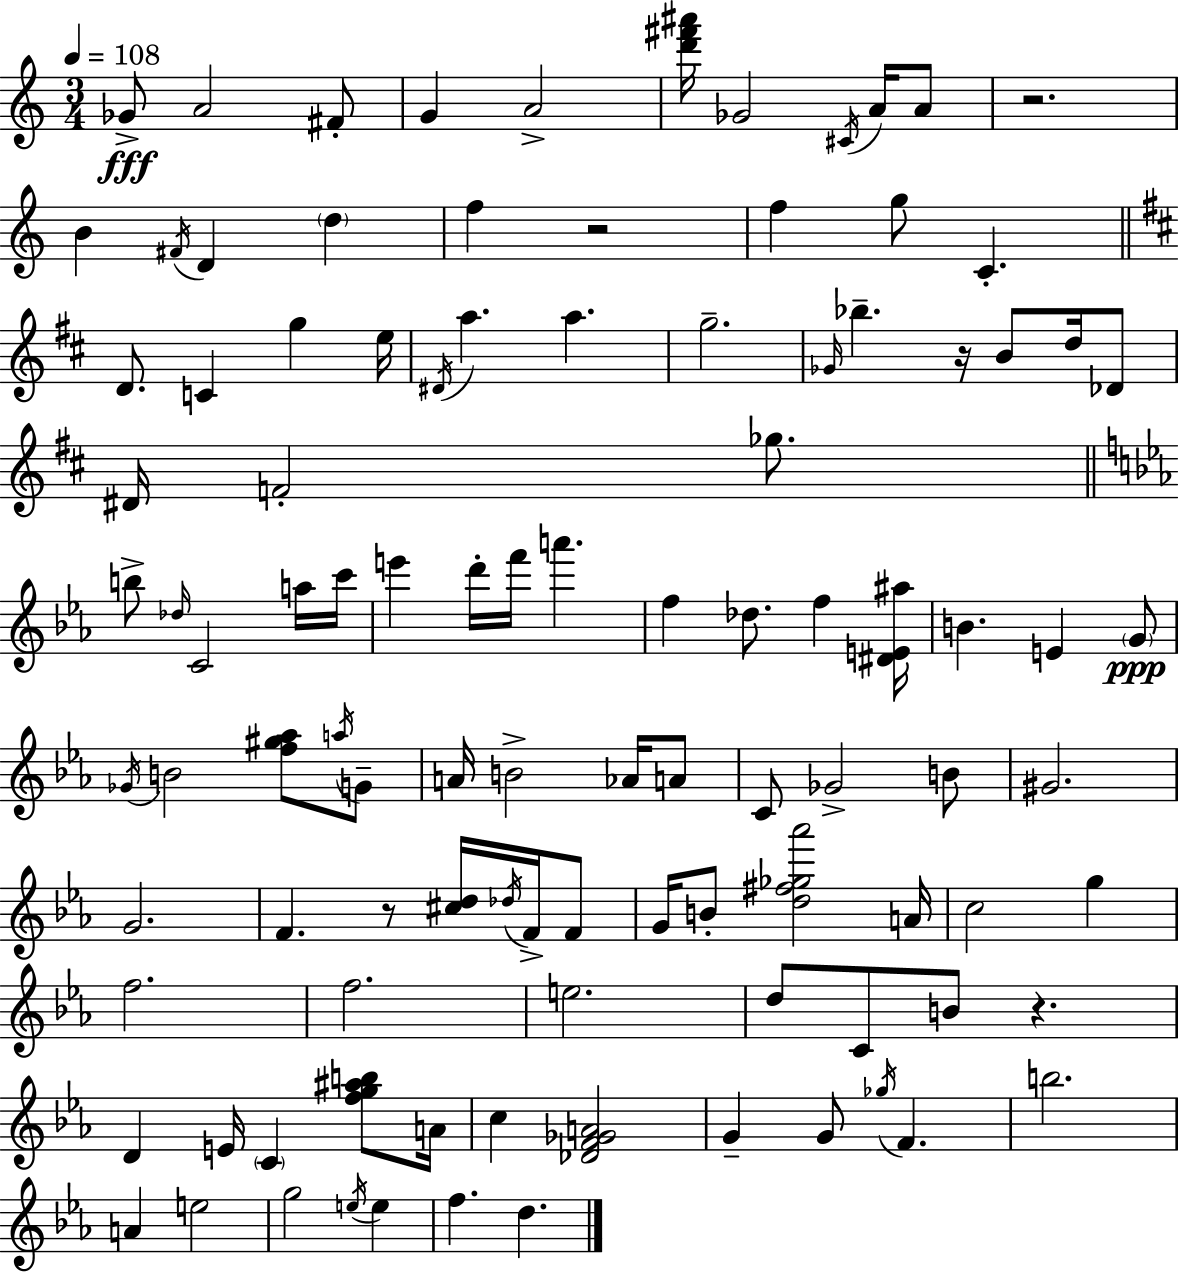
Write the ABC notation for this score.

X:1
T:
M:3/4
L:1/8
Q:1/4=108
K:C
!fff!!accent!_G A4 .^F | G2 !accent!A4 | [d'^f'^a']/2 _G4 {/^C/2} =A/2 =A | z6 |
B2 {/^F/2} D2 d2 | f2 z4 | f2 g .C3 ||
K:D
D3/2 =C2 g2 e/2 | {/^D/2} a3 a3 | !tenuto!g6 | {_G/2} !tenuto!_b3 z/2 =B d/2 _D |
^D/2 .=F4 _g3/2 ||
K:Eb
!accent!=b {_d/2} C4 =a/2 c'/2 | =e'2 .d'/2 f'/2 =a'3 | f2 _d3/2 f2 [^D=E^a]/2 | =B3 =E2 !ppp!G |
{/_G/2} =B4 [f^ga] {/=a/2} !tenuto!=G | =A/2 !accent!=B4 _A/2 =A | C !accent!_G4 =B | ^G6 |
G6 | F3 z [^cd]/2 {/_d/2} !accent!F/2 F | G/2 .=B [d^f_ga']4 =A/2 | c4 g2 |
f6 | f6 | =e6 | d C =B z3 |
D2 =E/2 C2 [fg^a=b] =A/2 | c2 [_DF_G=A]4 | !tenuto!G2 G {/_g/2} F3 | =b6 |
=A2 =e4 | g4 {/=e/2} =e2 | f3 d3 |]